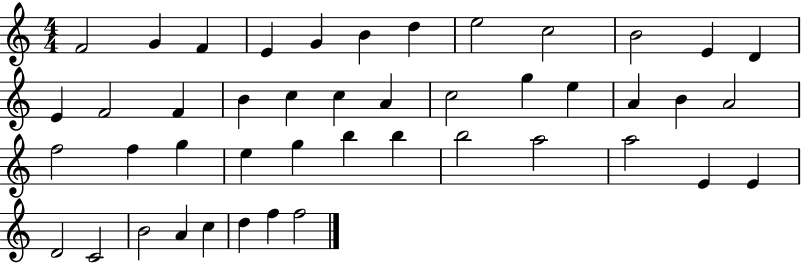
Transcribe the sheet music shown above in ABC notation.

X:1
T:
M:4/4
L:1/8
K:C
F4 G2 F2 | E2 G2 B2 d2 | e4 c4 | B4 E2 D2 |
E2 F4 F2 | B2 c2 c2 A2 | c4 g2 e2 | A2 B2 A4 |
f4 f2 g2 | e2 g2 b2 b2 | b4 a4 | a4 E2 E2 |
D4 C4 | B4 A2 c2 | d2 f2 f4 |]